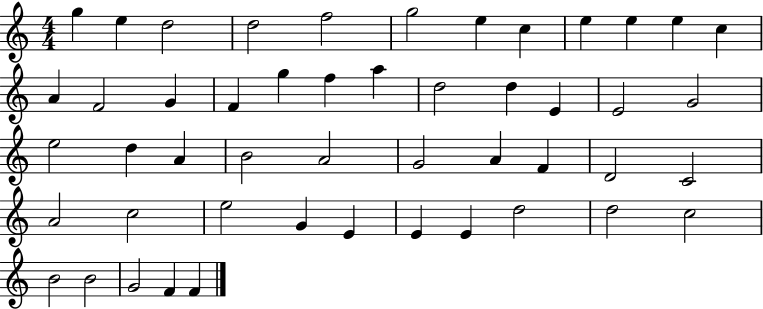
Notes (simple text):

G5/q E5/q D5/h D5/h F5/h G5/h E5/q C5/q E5/q E5/q E5/q C5/q A4/q F4/h G4/q F4/q G5/q F5/q A5/q D5/h D5/q E4/q E4/h G4/h E5/h D5/q A4/q B4/h A4/h G4/h A4/q F4/q D4/h C4/h A4/h C5/h E5/h G4/q E4/q E4/q E4/q D5/h D5/h C5/h B4/h B4/h G4/h F4/q F4/q